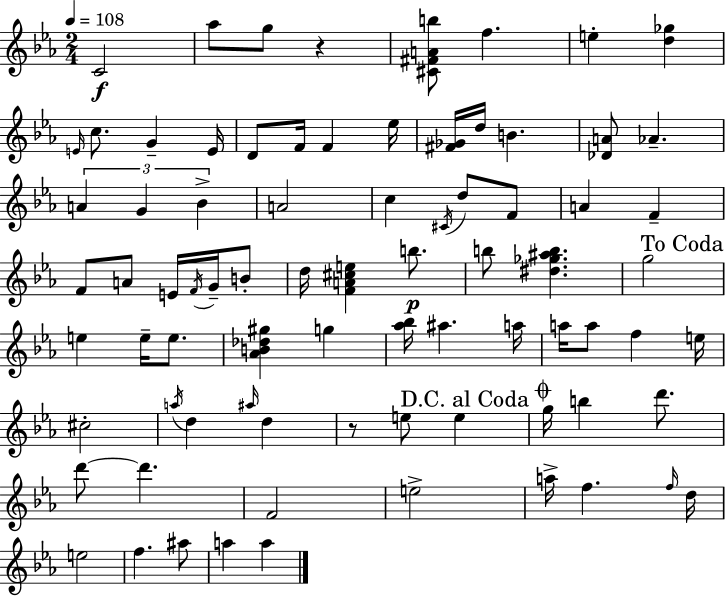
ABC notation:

X:1
T:
M:2/4
L:1/8
Q:1/4=108
K:Eb
!f!C4 | a g z2 | [^C^F=A=b] =f3 | .=e2 [d_g]2 |
{=E/2} c3/2 !tenuto!G2 =E/2 | D F/2 F2 e/2 | [^F_G]/2 d/2 =B3 | [_D=A] !tenuto!_A3 |
(3=A2 G2 !accent!B2 | =A4 | c2 {/^C/2} d F | =A2 !tenuto!F2 |
F =A =E/2 {/F/2} !tenuto!G/2 .=B | d/2 [F=A^c=e]2 !p!=b3/2 | =b [^d_g^a=b]3 | g4 "^To Coda"|
=e2 !tenuto!=e/2 =e3/2 | [A=B_d^g]2 =g2 | [ab]/2 ^a3 =a/2 | =a/2 =a f2 =e/2 |
.^c4 | {/=a/2} d2 {^a/2} d2 | z =e =e2 "^D.C. al Coda"| !coda!g/2 =b2 d'3/2 |
d'- d'3 | F4 | !accent!=e4 | !accent!=a/2 f3 {f/2} d/2 |
=e4 | f3 ^a | =a2 =a2 |]